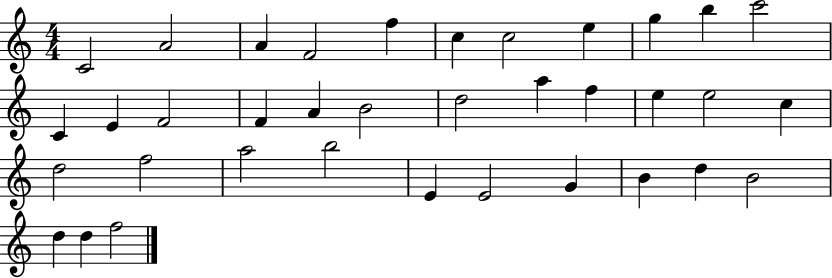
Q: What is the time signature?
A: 4/4